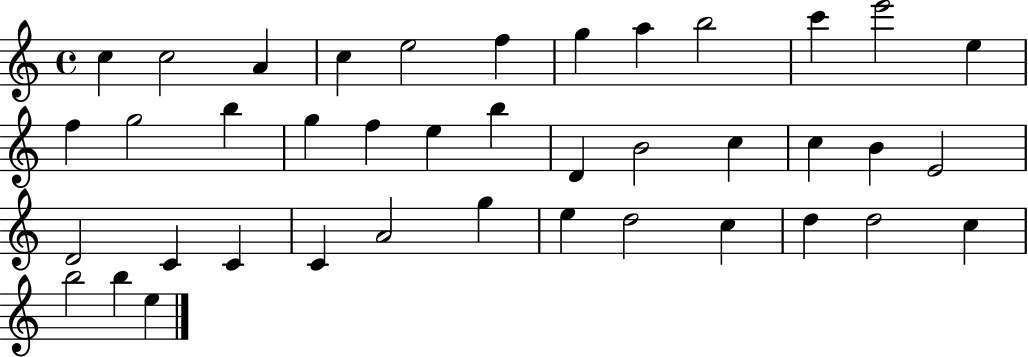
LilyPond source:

{
  \clef treble
  \time 4/4
  \defaultTimeSignature
  \key c \major
  c''4 c''2 a'4 | c''4 e''2 f''4 | g''4 a''4 b''2 | c'''4 e'''2 e''4 | \break f''4 g''2 b''4 | g''4 f''4 e''4 b''4 | d'4 b'2 c''4 | c''4 b'4 e'2 | \break d'2 c'4 c'4 | c'4 a'2 g''4 | e''4 d''2 c''4 | d''4 d''2 c''4 | \break b''2 b''4 e''4 | \bar "|."
}